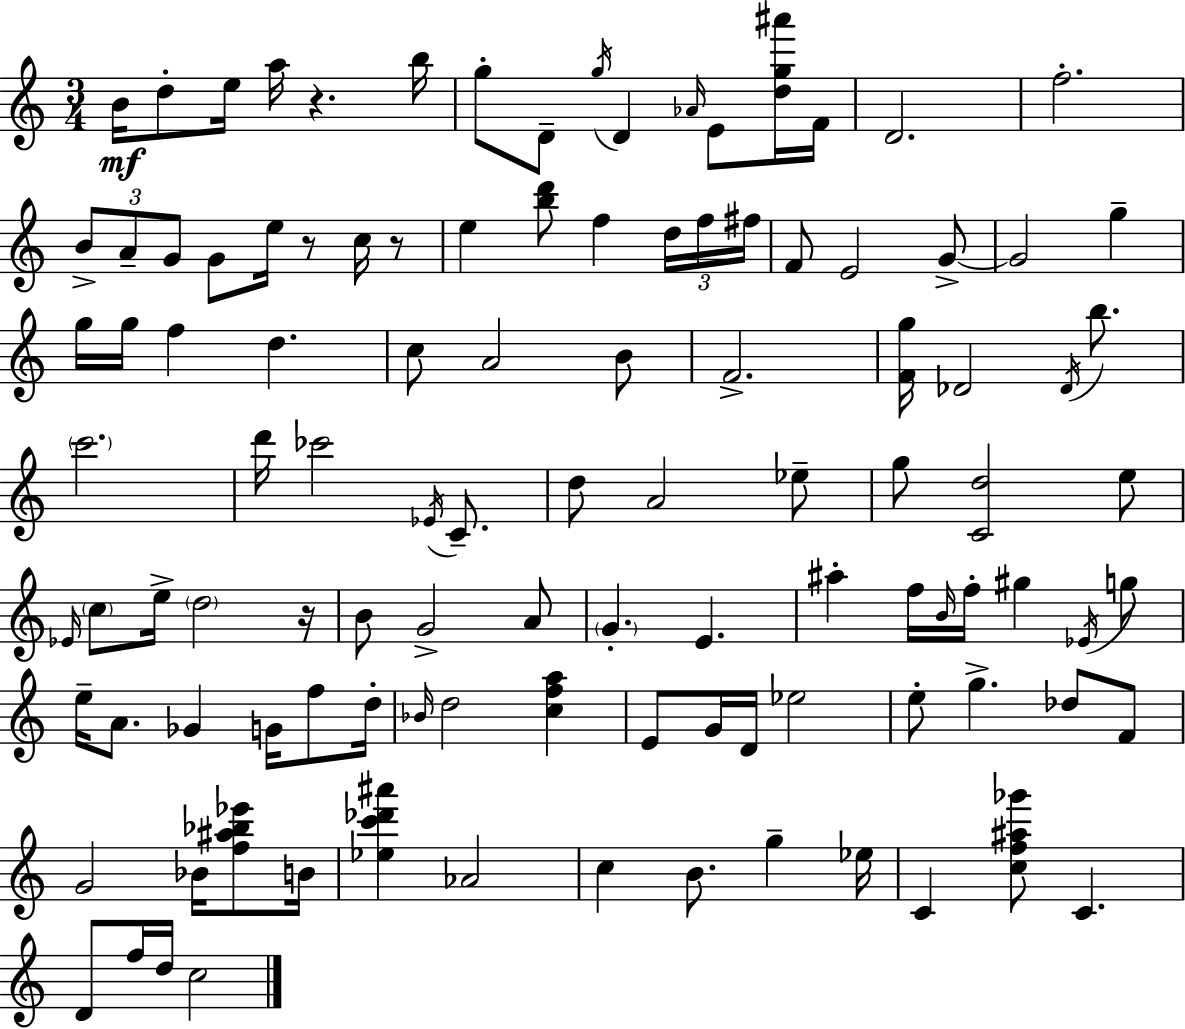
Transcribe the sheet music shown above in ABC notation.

X:1
T:
M:3/4
L:1/8
K:Am
!mf!B/2 .d e/2 a/2 z3 b/2 | .g !tenuto!D {/g/2} D2 {_A/2} E [dg^a']/2 F/2 | D6 | .f6 |
(3!accent!B !tenuto!A G G e/2 z c/2 z | e2 [bd'] f2 (3d/2 f/2 ^f/2 | F E4 !accent!G- | G4 !tenuto!g2 |
g/2 g/2 f2 d3 | c A4 B | !accent!F6 | [Fg]/2 _D4 {/_D/2} b3/2 |
c'6 | d'/2 _c'4 {/_E/2} !tenuto!=C3/2 | d A4 !tenuto!_e | g [Cd]4 e |
{_E/2} c !accent!=e/2 d4 z/2 | B !accent!G4 A | .G3 E3 | .^a2 f/2 {B/2} .f/2 ^g2 {/_E/2} =g |
!tenuto!e/2 A3/2 _G2 =G/2 f .d/2 | {_B/2} d4 [cfa]2 | E G/2 D/2 _e4 | .e !accent!g3 _d F |
G4 _B/2 [f^a_b_e'] =B/2 | [_ec'_d'^a']2 _A4 | c2 B3/2 !tenuto!g2 _e/2 | C2 [cf^a_g'] C3 |
D f/2 d/2 c4 |]